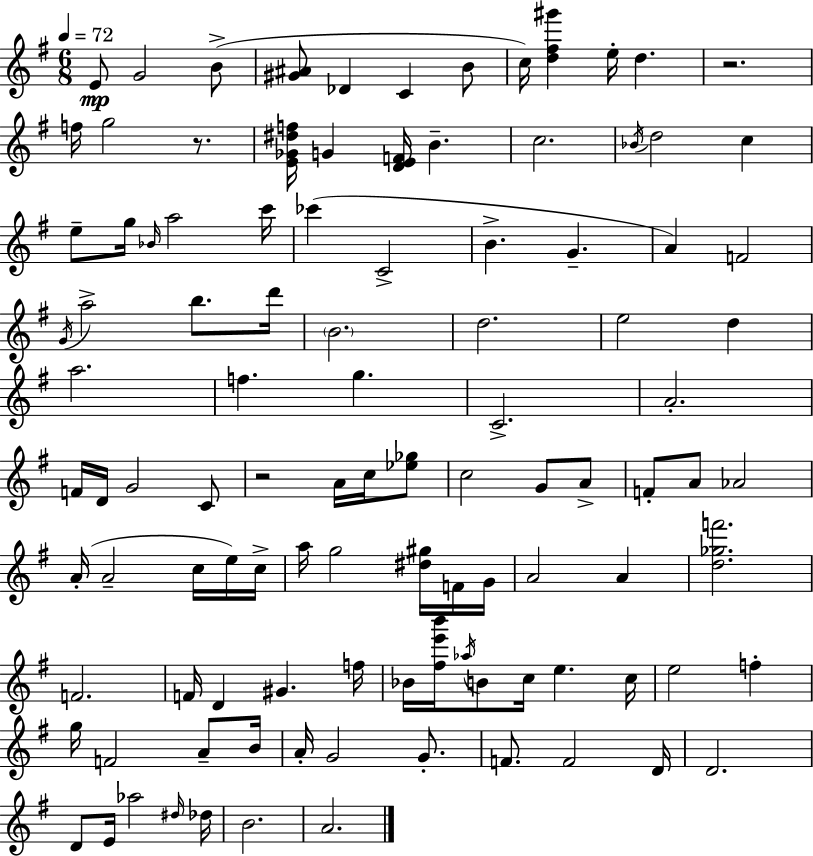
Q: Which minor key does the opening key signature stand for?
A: E minor